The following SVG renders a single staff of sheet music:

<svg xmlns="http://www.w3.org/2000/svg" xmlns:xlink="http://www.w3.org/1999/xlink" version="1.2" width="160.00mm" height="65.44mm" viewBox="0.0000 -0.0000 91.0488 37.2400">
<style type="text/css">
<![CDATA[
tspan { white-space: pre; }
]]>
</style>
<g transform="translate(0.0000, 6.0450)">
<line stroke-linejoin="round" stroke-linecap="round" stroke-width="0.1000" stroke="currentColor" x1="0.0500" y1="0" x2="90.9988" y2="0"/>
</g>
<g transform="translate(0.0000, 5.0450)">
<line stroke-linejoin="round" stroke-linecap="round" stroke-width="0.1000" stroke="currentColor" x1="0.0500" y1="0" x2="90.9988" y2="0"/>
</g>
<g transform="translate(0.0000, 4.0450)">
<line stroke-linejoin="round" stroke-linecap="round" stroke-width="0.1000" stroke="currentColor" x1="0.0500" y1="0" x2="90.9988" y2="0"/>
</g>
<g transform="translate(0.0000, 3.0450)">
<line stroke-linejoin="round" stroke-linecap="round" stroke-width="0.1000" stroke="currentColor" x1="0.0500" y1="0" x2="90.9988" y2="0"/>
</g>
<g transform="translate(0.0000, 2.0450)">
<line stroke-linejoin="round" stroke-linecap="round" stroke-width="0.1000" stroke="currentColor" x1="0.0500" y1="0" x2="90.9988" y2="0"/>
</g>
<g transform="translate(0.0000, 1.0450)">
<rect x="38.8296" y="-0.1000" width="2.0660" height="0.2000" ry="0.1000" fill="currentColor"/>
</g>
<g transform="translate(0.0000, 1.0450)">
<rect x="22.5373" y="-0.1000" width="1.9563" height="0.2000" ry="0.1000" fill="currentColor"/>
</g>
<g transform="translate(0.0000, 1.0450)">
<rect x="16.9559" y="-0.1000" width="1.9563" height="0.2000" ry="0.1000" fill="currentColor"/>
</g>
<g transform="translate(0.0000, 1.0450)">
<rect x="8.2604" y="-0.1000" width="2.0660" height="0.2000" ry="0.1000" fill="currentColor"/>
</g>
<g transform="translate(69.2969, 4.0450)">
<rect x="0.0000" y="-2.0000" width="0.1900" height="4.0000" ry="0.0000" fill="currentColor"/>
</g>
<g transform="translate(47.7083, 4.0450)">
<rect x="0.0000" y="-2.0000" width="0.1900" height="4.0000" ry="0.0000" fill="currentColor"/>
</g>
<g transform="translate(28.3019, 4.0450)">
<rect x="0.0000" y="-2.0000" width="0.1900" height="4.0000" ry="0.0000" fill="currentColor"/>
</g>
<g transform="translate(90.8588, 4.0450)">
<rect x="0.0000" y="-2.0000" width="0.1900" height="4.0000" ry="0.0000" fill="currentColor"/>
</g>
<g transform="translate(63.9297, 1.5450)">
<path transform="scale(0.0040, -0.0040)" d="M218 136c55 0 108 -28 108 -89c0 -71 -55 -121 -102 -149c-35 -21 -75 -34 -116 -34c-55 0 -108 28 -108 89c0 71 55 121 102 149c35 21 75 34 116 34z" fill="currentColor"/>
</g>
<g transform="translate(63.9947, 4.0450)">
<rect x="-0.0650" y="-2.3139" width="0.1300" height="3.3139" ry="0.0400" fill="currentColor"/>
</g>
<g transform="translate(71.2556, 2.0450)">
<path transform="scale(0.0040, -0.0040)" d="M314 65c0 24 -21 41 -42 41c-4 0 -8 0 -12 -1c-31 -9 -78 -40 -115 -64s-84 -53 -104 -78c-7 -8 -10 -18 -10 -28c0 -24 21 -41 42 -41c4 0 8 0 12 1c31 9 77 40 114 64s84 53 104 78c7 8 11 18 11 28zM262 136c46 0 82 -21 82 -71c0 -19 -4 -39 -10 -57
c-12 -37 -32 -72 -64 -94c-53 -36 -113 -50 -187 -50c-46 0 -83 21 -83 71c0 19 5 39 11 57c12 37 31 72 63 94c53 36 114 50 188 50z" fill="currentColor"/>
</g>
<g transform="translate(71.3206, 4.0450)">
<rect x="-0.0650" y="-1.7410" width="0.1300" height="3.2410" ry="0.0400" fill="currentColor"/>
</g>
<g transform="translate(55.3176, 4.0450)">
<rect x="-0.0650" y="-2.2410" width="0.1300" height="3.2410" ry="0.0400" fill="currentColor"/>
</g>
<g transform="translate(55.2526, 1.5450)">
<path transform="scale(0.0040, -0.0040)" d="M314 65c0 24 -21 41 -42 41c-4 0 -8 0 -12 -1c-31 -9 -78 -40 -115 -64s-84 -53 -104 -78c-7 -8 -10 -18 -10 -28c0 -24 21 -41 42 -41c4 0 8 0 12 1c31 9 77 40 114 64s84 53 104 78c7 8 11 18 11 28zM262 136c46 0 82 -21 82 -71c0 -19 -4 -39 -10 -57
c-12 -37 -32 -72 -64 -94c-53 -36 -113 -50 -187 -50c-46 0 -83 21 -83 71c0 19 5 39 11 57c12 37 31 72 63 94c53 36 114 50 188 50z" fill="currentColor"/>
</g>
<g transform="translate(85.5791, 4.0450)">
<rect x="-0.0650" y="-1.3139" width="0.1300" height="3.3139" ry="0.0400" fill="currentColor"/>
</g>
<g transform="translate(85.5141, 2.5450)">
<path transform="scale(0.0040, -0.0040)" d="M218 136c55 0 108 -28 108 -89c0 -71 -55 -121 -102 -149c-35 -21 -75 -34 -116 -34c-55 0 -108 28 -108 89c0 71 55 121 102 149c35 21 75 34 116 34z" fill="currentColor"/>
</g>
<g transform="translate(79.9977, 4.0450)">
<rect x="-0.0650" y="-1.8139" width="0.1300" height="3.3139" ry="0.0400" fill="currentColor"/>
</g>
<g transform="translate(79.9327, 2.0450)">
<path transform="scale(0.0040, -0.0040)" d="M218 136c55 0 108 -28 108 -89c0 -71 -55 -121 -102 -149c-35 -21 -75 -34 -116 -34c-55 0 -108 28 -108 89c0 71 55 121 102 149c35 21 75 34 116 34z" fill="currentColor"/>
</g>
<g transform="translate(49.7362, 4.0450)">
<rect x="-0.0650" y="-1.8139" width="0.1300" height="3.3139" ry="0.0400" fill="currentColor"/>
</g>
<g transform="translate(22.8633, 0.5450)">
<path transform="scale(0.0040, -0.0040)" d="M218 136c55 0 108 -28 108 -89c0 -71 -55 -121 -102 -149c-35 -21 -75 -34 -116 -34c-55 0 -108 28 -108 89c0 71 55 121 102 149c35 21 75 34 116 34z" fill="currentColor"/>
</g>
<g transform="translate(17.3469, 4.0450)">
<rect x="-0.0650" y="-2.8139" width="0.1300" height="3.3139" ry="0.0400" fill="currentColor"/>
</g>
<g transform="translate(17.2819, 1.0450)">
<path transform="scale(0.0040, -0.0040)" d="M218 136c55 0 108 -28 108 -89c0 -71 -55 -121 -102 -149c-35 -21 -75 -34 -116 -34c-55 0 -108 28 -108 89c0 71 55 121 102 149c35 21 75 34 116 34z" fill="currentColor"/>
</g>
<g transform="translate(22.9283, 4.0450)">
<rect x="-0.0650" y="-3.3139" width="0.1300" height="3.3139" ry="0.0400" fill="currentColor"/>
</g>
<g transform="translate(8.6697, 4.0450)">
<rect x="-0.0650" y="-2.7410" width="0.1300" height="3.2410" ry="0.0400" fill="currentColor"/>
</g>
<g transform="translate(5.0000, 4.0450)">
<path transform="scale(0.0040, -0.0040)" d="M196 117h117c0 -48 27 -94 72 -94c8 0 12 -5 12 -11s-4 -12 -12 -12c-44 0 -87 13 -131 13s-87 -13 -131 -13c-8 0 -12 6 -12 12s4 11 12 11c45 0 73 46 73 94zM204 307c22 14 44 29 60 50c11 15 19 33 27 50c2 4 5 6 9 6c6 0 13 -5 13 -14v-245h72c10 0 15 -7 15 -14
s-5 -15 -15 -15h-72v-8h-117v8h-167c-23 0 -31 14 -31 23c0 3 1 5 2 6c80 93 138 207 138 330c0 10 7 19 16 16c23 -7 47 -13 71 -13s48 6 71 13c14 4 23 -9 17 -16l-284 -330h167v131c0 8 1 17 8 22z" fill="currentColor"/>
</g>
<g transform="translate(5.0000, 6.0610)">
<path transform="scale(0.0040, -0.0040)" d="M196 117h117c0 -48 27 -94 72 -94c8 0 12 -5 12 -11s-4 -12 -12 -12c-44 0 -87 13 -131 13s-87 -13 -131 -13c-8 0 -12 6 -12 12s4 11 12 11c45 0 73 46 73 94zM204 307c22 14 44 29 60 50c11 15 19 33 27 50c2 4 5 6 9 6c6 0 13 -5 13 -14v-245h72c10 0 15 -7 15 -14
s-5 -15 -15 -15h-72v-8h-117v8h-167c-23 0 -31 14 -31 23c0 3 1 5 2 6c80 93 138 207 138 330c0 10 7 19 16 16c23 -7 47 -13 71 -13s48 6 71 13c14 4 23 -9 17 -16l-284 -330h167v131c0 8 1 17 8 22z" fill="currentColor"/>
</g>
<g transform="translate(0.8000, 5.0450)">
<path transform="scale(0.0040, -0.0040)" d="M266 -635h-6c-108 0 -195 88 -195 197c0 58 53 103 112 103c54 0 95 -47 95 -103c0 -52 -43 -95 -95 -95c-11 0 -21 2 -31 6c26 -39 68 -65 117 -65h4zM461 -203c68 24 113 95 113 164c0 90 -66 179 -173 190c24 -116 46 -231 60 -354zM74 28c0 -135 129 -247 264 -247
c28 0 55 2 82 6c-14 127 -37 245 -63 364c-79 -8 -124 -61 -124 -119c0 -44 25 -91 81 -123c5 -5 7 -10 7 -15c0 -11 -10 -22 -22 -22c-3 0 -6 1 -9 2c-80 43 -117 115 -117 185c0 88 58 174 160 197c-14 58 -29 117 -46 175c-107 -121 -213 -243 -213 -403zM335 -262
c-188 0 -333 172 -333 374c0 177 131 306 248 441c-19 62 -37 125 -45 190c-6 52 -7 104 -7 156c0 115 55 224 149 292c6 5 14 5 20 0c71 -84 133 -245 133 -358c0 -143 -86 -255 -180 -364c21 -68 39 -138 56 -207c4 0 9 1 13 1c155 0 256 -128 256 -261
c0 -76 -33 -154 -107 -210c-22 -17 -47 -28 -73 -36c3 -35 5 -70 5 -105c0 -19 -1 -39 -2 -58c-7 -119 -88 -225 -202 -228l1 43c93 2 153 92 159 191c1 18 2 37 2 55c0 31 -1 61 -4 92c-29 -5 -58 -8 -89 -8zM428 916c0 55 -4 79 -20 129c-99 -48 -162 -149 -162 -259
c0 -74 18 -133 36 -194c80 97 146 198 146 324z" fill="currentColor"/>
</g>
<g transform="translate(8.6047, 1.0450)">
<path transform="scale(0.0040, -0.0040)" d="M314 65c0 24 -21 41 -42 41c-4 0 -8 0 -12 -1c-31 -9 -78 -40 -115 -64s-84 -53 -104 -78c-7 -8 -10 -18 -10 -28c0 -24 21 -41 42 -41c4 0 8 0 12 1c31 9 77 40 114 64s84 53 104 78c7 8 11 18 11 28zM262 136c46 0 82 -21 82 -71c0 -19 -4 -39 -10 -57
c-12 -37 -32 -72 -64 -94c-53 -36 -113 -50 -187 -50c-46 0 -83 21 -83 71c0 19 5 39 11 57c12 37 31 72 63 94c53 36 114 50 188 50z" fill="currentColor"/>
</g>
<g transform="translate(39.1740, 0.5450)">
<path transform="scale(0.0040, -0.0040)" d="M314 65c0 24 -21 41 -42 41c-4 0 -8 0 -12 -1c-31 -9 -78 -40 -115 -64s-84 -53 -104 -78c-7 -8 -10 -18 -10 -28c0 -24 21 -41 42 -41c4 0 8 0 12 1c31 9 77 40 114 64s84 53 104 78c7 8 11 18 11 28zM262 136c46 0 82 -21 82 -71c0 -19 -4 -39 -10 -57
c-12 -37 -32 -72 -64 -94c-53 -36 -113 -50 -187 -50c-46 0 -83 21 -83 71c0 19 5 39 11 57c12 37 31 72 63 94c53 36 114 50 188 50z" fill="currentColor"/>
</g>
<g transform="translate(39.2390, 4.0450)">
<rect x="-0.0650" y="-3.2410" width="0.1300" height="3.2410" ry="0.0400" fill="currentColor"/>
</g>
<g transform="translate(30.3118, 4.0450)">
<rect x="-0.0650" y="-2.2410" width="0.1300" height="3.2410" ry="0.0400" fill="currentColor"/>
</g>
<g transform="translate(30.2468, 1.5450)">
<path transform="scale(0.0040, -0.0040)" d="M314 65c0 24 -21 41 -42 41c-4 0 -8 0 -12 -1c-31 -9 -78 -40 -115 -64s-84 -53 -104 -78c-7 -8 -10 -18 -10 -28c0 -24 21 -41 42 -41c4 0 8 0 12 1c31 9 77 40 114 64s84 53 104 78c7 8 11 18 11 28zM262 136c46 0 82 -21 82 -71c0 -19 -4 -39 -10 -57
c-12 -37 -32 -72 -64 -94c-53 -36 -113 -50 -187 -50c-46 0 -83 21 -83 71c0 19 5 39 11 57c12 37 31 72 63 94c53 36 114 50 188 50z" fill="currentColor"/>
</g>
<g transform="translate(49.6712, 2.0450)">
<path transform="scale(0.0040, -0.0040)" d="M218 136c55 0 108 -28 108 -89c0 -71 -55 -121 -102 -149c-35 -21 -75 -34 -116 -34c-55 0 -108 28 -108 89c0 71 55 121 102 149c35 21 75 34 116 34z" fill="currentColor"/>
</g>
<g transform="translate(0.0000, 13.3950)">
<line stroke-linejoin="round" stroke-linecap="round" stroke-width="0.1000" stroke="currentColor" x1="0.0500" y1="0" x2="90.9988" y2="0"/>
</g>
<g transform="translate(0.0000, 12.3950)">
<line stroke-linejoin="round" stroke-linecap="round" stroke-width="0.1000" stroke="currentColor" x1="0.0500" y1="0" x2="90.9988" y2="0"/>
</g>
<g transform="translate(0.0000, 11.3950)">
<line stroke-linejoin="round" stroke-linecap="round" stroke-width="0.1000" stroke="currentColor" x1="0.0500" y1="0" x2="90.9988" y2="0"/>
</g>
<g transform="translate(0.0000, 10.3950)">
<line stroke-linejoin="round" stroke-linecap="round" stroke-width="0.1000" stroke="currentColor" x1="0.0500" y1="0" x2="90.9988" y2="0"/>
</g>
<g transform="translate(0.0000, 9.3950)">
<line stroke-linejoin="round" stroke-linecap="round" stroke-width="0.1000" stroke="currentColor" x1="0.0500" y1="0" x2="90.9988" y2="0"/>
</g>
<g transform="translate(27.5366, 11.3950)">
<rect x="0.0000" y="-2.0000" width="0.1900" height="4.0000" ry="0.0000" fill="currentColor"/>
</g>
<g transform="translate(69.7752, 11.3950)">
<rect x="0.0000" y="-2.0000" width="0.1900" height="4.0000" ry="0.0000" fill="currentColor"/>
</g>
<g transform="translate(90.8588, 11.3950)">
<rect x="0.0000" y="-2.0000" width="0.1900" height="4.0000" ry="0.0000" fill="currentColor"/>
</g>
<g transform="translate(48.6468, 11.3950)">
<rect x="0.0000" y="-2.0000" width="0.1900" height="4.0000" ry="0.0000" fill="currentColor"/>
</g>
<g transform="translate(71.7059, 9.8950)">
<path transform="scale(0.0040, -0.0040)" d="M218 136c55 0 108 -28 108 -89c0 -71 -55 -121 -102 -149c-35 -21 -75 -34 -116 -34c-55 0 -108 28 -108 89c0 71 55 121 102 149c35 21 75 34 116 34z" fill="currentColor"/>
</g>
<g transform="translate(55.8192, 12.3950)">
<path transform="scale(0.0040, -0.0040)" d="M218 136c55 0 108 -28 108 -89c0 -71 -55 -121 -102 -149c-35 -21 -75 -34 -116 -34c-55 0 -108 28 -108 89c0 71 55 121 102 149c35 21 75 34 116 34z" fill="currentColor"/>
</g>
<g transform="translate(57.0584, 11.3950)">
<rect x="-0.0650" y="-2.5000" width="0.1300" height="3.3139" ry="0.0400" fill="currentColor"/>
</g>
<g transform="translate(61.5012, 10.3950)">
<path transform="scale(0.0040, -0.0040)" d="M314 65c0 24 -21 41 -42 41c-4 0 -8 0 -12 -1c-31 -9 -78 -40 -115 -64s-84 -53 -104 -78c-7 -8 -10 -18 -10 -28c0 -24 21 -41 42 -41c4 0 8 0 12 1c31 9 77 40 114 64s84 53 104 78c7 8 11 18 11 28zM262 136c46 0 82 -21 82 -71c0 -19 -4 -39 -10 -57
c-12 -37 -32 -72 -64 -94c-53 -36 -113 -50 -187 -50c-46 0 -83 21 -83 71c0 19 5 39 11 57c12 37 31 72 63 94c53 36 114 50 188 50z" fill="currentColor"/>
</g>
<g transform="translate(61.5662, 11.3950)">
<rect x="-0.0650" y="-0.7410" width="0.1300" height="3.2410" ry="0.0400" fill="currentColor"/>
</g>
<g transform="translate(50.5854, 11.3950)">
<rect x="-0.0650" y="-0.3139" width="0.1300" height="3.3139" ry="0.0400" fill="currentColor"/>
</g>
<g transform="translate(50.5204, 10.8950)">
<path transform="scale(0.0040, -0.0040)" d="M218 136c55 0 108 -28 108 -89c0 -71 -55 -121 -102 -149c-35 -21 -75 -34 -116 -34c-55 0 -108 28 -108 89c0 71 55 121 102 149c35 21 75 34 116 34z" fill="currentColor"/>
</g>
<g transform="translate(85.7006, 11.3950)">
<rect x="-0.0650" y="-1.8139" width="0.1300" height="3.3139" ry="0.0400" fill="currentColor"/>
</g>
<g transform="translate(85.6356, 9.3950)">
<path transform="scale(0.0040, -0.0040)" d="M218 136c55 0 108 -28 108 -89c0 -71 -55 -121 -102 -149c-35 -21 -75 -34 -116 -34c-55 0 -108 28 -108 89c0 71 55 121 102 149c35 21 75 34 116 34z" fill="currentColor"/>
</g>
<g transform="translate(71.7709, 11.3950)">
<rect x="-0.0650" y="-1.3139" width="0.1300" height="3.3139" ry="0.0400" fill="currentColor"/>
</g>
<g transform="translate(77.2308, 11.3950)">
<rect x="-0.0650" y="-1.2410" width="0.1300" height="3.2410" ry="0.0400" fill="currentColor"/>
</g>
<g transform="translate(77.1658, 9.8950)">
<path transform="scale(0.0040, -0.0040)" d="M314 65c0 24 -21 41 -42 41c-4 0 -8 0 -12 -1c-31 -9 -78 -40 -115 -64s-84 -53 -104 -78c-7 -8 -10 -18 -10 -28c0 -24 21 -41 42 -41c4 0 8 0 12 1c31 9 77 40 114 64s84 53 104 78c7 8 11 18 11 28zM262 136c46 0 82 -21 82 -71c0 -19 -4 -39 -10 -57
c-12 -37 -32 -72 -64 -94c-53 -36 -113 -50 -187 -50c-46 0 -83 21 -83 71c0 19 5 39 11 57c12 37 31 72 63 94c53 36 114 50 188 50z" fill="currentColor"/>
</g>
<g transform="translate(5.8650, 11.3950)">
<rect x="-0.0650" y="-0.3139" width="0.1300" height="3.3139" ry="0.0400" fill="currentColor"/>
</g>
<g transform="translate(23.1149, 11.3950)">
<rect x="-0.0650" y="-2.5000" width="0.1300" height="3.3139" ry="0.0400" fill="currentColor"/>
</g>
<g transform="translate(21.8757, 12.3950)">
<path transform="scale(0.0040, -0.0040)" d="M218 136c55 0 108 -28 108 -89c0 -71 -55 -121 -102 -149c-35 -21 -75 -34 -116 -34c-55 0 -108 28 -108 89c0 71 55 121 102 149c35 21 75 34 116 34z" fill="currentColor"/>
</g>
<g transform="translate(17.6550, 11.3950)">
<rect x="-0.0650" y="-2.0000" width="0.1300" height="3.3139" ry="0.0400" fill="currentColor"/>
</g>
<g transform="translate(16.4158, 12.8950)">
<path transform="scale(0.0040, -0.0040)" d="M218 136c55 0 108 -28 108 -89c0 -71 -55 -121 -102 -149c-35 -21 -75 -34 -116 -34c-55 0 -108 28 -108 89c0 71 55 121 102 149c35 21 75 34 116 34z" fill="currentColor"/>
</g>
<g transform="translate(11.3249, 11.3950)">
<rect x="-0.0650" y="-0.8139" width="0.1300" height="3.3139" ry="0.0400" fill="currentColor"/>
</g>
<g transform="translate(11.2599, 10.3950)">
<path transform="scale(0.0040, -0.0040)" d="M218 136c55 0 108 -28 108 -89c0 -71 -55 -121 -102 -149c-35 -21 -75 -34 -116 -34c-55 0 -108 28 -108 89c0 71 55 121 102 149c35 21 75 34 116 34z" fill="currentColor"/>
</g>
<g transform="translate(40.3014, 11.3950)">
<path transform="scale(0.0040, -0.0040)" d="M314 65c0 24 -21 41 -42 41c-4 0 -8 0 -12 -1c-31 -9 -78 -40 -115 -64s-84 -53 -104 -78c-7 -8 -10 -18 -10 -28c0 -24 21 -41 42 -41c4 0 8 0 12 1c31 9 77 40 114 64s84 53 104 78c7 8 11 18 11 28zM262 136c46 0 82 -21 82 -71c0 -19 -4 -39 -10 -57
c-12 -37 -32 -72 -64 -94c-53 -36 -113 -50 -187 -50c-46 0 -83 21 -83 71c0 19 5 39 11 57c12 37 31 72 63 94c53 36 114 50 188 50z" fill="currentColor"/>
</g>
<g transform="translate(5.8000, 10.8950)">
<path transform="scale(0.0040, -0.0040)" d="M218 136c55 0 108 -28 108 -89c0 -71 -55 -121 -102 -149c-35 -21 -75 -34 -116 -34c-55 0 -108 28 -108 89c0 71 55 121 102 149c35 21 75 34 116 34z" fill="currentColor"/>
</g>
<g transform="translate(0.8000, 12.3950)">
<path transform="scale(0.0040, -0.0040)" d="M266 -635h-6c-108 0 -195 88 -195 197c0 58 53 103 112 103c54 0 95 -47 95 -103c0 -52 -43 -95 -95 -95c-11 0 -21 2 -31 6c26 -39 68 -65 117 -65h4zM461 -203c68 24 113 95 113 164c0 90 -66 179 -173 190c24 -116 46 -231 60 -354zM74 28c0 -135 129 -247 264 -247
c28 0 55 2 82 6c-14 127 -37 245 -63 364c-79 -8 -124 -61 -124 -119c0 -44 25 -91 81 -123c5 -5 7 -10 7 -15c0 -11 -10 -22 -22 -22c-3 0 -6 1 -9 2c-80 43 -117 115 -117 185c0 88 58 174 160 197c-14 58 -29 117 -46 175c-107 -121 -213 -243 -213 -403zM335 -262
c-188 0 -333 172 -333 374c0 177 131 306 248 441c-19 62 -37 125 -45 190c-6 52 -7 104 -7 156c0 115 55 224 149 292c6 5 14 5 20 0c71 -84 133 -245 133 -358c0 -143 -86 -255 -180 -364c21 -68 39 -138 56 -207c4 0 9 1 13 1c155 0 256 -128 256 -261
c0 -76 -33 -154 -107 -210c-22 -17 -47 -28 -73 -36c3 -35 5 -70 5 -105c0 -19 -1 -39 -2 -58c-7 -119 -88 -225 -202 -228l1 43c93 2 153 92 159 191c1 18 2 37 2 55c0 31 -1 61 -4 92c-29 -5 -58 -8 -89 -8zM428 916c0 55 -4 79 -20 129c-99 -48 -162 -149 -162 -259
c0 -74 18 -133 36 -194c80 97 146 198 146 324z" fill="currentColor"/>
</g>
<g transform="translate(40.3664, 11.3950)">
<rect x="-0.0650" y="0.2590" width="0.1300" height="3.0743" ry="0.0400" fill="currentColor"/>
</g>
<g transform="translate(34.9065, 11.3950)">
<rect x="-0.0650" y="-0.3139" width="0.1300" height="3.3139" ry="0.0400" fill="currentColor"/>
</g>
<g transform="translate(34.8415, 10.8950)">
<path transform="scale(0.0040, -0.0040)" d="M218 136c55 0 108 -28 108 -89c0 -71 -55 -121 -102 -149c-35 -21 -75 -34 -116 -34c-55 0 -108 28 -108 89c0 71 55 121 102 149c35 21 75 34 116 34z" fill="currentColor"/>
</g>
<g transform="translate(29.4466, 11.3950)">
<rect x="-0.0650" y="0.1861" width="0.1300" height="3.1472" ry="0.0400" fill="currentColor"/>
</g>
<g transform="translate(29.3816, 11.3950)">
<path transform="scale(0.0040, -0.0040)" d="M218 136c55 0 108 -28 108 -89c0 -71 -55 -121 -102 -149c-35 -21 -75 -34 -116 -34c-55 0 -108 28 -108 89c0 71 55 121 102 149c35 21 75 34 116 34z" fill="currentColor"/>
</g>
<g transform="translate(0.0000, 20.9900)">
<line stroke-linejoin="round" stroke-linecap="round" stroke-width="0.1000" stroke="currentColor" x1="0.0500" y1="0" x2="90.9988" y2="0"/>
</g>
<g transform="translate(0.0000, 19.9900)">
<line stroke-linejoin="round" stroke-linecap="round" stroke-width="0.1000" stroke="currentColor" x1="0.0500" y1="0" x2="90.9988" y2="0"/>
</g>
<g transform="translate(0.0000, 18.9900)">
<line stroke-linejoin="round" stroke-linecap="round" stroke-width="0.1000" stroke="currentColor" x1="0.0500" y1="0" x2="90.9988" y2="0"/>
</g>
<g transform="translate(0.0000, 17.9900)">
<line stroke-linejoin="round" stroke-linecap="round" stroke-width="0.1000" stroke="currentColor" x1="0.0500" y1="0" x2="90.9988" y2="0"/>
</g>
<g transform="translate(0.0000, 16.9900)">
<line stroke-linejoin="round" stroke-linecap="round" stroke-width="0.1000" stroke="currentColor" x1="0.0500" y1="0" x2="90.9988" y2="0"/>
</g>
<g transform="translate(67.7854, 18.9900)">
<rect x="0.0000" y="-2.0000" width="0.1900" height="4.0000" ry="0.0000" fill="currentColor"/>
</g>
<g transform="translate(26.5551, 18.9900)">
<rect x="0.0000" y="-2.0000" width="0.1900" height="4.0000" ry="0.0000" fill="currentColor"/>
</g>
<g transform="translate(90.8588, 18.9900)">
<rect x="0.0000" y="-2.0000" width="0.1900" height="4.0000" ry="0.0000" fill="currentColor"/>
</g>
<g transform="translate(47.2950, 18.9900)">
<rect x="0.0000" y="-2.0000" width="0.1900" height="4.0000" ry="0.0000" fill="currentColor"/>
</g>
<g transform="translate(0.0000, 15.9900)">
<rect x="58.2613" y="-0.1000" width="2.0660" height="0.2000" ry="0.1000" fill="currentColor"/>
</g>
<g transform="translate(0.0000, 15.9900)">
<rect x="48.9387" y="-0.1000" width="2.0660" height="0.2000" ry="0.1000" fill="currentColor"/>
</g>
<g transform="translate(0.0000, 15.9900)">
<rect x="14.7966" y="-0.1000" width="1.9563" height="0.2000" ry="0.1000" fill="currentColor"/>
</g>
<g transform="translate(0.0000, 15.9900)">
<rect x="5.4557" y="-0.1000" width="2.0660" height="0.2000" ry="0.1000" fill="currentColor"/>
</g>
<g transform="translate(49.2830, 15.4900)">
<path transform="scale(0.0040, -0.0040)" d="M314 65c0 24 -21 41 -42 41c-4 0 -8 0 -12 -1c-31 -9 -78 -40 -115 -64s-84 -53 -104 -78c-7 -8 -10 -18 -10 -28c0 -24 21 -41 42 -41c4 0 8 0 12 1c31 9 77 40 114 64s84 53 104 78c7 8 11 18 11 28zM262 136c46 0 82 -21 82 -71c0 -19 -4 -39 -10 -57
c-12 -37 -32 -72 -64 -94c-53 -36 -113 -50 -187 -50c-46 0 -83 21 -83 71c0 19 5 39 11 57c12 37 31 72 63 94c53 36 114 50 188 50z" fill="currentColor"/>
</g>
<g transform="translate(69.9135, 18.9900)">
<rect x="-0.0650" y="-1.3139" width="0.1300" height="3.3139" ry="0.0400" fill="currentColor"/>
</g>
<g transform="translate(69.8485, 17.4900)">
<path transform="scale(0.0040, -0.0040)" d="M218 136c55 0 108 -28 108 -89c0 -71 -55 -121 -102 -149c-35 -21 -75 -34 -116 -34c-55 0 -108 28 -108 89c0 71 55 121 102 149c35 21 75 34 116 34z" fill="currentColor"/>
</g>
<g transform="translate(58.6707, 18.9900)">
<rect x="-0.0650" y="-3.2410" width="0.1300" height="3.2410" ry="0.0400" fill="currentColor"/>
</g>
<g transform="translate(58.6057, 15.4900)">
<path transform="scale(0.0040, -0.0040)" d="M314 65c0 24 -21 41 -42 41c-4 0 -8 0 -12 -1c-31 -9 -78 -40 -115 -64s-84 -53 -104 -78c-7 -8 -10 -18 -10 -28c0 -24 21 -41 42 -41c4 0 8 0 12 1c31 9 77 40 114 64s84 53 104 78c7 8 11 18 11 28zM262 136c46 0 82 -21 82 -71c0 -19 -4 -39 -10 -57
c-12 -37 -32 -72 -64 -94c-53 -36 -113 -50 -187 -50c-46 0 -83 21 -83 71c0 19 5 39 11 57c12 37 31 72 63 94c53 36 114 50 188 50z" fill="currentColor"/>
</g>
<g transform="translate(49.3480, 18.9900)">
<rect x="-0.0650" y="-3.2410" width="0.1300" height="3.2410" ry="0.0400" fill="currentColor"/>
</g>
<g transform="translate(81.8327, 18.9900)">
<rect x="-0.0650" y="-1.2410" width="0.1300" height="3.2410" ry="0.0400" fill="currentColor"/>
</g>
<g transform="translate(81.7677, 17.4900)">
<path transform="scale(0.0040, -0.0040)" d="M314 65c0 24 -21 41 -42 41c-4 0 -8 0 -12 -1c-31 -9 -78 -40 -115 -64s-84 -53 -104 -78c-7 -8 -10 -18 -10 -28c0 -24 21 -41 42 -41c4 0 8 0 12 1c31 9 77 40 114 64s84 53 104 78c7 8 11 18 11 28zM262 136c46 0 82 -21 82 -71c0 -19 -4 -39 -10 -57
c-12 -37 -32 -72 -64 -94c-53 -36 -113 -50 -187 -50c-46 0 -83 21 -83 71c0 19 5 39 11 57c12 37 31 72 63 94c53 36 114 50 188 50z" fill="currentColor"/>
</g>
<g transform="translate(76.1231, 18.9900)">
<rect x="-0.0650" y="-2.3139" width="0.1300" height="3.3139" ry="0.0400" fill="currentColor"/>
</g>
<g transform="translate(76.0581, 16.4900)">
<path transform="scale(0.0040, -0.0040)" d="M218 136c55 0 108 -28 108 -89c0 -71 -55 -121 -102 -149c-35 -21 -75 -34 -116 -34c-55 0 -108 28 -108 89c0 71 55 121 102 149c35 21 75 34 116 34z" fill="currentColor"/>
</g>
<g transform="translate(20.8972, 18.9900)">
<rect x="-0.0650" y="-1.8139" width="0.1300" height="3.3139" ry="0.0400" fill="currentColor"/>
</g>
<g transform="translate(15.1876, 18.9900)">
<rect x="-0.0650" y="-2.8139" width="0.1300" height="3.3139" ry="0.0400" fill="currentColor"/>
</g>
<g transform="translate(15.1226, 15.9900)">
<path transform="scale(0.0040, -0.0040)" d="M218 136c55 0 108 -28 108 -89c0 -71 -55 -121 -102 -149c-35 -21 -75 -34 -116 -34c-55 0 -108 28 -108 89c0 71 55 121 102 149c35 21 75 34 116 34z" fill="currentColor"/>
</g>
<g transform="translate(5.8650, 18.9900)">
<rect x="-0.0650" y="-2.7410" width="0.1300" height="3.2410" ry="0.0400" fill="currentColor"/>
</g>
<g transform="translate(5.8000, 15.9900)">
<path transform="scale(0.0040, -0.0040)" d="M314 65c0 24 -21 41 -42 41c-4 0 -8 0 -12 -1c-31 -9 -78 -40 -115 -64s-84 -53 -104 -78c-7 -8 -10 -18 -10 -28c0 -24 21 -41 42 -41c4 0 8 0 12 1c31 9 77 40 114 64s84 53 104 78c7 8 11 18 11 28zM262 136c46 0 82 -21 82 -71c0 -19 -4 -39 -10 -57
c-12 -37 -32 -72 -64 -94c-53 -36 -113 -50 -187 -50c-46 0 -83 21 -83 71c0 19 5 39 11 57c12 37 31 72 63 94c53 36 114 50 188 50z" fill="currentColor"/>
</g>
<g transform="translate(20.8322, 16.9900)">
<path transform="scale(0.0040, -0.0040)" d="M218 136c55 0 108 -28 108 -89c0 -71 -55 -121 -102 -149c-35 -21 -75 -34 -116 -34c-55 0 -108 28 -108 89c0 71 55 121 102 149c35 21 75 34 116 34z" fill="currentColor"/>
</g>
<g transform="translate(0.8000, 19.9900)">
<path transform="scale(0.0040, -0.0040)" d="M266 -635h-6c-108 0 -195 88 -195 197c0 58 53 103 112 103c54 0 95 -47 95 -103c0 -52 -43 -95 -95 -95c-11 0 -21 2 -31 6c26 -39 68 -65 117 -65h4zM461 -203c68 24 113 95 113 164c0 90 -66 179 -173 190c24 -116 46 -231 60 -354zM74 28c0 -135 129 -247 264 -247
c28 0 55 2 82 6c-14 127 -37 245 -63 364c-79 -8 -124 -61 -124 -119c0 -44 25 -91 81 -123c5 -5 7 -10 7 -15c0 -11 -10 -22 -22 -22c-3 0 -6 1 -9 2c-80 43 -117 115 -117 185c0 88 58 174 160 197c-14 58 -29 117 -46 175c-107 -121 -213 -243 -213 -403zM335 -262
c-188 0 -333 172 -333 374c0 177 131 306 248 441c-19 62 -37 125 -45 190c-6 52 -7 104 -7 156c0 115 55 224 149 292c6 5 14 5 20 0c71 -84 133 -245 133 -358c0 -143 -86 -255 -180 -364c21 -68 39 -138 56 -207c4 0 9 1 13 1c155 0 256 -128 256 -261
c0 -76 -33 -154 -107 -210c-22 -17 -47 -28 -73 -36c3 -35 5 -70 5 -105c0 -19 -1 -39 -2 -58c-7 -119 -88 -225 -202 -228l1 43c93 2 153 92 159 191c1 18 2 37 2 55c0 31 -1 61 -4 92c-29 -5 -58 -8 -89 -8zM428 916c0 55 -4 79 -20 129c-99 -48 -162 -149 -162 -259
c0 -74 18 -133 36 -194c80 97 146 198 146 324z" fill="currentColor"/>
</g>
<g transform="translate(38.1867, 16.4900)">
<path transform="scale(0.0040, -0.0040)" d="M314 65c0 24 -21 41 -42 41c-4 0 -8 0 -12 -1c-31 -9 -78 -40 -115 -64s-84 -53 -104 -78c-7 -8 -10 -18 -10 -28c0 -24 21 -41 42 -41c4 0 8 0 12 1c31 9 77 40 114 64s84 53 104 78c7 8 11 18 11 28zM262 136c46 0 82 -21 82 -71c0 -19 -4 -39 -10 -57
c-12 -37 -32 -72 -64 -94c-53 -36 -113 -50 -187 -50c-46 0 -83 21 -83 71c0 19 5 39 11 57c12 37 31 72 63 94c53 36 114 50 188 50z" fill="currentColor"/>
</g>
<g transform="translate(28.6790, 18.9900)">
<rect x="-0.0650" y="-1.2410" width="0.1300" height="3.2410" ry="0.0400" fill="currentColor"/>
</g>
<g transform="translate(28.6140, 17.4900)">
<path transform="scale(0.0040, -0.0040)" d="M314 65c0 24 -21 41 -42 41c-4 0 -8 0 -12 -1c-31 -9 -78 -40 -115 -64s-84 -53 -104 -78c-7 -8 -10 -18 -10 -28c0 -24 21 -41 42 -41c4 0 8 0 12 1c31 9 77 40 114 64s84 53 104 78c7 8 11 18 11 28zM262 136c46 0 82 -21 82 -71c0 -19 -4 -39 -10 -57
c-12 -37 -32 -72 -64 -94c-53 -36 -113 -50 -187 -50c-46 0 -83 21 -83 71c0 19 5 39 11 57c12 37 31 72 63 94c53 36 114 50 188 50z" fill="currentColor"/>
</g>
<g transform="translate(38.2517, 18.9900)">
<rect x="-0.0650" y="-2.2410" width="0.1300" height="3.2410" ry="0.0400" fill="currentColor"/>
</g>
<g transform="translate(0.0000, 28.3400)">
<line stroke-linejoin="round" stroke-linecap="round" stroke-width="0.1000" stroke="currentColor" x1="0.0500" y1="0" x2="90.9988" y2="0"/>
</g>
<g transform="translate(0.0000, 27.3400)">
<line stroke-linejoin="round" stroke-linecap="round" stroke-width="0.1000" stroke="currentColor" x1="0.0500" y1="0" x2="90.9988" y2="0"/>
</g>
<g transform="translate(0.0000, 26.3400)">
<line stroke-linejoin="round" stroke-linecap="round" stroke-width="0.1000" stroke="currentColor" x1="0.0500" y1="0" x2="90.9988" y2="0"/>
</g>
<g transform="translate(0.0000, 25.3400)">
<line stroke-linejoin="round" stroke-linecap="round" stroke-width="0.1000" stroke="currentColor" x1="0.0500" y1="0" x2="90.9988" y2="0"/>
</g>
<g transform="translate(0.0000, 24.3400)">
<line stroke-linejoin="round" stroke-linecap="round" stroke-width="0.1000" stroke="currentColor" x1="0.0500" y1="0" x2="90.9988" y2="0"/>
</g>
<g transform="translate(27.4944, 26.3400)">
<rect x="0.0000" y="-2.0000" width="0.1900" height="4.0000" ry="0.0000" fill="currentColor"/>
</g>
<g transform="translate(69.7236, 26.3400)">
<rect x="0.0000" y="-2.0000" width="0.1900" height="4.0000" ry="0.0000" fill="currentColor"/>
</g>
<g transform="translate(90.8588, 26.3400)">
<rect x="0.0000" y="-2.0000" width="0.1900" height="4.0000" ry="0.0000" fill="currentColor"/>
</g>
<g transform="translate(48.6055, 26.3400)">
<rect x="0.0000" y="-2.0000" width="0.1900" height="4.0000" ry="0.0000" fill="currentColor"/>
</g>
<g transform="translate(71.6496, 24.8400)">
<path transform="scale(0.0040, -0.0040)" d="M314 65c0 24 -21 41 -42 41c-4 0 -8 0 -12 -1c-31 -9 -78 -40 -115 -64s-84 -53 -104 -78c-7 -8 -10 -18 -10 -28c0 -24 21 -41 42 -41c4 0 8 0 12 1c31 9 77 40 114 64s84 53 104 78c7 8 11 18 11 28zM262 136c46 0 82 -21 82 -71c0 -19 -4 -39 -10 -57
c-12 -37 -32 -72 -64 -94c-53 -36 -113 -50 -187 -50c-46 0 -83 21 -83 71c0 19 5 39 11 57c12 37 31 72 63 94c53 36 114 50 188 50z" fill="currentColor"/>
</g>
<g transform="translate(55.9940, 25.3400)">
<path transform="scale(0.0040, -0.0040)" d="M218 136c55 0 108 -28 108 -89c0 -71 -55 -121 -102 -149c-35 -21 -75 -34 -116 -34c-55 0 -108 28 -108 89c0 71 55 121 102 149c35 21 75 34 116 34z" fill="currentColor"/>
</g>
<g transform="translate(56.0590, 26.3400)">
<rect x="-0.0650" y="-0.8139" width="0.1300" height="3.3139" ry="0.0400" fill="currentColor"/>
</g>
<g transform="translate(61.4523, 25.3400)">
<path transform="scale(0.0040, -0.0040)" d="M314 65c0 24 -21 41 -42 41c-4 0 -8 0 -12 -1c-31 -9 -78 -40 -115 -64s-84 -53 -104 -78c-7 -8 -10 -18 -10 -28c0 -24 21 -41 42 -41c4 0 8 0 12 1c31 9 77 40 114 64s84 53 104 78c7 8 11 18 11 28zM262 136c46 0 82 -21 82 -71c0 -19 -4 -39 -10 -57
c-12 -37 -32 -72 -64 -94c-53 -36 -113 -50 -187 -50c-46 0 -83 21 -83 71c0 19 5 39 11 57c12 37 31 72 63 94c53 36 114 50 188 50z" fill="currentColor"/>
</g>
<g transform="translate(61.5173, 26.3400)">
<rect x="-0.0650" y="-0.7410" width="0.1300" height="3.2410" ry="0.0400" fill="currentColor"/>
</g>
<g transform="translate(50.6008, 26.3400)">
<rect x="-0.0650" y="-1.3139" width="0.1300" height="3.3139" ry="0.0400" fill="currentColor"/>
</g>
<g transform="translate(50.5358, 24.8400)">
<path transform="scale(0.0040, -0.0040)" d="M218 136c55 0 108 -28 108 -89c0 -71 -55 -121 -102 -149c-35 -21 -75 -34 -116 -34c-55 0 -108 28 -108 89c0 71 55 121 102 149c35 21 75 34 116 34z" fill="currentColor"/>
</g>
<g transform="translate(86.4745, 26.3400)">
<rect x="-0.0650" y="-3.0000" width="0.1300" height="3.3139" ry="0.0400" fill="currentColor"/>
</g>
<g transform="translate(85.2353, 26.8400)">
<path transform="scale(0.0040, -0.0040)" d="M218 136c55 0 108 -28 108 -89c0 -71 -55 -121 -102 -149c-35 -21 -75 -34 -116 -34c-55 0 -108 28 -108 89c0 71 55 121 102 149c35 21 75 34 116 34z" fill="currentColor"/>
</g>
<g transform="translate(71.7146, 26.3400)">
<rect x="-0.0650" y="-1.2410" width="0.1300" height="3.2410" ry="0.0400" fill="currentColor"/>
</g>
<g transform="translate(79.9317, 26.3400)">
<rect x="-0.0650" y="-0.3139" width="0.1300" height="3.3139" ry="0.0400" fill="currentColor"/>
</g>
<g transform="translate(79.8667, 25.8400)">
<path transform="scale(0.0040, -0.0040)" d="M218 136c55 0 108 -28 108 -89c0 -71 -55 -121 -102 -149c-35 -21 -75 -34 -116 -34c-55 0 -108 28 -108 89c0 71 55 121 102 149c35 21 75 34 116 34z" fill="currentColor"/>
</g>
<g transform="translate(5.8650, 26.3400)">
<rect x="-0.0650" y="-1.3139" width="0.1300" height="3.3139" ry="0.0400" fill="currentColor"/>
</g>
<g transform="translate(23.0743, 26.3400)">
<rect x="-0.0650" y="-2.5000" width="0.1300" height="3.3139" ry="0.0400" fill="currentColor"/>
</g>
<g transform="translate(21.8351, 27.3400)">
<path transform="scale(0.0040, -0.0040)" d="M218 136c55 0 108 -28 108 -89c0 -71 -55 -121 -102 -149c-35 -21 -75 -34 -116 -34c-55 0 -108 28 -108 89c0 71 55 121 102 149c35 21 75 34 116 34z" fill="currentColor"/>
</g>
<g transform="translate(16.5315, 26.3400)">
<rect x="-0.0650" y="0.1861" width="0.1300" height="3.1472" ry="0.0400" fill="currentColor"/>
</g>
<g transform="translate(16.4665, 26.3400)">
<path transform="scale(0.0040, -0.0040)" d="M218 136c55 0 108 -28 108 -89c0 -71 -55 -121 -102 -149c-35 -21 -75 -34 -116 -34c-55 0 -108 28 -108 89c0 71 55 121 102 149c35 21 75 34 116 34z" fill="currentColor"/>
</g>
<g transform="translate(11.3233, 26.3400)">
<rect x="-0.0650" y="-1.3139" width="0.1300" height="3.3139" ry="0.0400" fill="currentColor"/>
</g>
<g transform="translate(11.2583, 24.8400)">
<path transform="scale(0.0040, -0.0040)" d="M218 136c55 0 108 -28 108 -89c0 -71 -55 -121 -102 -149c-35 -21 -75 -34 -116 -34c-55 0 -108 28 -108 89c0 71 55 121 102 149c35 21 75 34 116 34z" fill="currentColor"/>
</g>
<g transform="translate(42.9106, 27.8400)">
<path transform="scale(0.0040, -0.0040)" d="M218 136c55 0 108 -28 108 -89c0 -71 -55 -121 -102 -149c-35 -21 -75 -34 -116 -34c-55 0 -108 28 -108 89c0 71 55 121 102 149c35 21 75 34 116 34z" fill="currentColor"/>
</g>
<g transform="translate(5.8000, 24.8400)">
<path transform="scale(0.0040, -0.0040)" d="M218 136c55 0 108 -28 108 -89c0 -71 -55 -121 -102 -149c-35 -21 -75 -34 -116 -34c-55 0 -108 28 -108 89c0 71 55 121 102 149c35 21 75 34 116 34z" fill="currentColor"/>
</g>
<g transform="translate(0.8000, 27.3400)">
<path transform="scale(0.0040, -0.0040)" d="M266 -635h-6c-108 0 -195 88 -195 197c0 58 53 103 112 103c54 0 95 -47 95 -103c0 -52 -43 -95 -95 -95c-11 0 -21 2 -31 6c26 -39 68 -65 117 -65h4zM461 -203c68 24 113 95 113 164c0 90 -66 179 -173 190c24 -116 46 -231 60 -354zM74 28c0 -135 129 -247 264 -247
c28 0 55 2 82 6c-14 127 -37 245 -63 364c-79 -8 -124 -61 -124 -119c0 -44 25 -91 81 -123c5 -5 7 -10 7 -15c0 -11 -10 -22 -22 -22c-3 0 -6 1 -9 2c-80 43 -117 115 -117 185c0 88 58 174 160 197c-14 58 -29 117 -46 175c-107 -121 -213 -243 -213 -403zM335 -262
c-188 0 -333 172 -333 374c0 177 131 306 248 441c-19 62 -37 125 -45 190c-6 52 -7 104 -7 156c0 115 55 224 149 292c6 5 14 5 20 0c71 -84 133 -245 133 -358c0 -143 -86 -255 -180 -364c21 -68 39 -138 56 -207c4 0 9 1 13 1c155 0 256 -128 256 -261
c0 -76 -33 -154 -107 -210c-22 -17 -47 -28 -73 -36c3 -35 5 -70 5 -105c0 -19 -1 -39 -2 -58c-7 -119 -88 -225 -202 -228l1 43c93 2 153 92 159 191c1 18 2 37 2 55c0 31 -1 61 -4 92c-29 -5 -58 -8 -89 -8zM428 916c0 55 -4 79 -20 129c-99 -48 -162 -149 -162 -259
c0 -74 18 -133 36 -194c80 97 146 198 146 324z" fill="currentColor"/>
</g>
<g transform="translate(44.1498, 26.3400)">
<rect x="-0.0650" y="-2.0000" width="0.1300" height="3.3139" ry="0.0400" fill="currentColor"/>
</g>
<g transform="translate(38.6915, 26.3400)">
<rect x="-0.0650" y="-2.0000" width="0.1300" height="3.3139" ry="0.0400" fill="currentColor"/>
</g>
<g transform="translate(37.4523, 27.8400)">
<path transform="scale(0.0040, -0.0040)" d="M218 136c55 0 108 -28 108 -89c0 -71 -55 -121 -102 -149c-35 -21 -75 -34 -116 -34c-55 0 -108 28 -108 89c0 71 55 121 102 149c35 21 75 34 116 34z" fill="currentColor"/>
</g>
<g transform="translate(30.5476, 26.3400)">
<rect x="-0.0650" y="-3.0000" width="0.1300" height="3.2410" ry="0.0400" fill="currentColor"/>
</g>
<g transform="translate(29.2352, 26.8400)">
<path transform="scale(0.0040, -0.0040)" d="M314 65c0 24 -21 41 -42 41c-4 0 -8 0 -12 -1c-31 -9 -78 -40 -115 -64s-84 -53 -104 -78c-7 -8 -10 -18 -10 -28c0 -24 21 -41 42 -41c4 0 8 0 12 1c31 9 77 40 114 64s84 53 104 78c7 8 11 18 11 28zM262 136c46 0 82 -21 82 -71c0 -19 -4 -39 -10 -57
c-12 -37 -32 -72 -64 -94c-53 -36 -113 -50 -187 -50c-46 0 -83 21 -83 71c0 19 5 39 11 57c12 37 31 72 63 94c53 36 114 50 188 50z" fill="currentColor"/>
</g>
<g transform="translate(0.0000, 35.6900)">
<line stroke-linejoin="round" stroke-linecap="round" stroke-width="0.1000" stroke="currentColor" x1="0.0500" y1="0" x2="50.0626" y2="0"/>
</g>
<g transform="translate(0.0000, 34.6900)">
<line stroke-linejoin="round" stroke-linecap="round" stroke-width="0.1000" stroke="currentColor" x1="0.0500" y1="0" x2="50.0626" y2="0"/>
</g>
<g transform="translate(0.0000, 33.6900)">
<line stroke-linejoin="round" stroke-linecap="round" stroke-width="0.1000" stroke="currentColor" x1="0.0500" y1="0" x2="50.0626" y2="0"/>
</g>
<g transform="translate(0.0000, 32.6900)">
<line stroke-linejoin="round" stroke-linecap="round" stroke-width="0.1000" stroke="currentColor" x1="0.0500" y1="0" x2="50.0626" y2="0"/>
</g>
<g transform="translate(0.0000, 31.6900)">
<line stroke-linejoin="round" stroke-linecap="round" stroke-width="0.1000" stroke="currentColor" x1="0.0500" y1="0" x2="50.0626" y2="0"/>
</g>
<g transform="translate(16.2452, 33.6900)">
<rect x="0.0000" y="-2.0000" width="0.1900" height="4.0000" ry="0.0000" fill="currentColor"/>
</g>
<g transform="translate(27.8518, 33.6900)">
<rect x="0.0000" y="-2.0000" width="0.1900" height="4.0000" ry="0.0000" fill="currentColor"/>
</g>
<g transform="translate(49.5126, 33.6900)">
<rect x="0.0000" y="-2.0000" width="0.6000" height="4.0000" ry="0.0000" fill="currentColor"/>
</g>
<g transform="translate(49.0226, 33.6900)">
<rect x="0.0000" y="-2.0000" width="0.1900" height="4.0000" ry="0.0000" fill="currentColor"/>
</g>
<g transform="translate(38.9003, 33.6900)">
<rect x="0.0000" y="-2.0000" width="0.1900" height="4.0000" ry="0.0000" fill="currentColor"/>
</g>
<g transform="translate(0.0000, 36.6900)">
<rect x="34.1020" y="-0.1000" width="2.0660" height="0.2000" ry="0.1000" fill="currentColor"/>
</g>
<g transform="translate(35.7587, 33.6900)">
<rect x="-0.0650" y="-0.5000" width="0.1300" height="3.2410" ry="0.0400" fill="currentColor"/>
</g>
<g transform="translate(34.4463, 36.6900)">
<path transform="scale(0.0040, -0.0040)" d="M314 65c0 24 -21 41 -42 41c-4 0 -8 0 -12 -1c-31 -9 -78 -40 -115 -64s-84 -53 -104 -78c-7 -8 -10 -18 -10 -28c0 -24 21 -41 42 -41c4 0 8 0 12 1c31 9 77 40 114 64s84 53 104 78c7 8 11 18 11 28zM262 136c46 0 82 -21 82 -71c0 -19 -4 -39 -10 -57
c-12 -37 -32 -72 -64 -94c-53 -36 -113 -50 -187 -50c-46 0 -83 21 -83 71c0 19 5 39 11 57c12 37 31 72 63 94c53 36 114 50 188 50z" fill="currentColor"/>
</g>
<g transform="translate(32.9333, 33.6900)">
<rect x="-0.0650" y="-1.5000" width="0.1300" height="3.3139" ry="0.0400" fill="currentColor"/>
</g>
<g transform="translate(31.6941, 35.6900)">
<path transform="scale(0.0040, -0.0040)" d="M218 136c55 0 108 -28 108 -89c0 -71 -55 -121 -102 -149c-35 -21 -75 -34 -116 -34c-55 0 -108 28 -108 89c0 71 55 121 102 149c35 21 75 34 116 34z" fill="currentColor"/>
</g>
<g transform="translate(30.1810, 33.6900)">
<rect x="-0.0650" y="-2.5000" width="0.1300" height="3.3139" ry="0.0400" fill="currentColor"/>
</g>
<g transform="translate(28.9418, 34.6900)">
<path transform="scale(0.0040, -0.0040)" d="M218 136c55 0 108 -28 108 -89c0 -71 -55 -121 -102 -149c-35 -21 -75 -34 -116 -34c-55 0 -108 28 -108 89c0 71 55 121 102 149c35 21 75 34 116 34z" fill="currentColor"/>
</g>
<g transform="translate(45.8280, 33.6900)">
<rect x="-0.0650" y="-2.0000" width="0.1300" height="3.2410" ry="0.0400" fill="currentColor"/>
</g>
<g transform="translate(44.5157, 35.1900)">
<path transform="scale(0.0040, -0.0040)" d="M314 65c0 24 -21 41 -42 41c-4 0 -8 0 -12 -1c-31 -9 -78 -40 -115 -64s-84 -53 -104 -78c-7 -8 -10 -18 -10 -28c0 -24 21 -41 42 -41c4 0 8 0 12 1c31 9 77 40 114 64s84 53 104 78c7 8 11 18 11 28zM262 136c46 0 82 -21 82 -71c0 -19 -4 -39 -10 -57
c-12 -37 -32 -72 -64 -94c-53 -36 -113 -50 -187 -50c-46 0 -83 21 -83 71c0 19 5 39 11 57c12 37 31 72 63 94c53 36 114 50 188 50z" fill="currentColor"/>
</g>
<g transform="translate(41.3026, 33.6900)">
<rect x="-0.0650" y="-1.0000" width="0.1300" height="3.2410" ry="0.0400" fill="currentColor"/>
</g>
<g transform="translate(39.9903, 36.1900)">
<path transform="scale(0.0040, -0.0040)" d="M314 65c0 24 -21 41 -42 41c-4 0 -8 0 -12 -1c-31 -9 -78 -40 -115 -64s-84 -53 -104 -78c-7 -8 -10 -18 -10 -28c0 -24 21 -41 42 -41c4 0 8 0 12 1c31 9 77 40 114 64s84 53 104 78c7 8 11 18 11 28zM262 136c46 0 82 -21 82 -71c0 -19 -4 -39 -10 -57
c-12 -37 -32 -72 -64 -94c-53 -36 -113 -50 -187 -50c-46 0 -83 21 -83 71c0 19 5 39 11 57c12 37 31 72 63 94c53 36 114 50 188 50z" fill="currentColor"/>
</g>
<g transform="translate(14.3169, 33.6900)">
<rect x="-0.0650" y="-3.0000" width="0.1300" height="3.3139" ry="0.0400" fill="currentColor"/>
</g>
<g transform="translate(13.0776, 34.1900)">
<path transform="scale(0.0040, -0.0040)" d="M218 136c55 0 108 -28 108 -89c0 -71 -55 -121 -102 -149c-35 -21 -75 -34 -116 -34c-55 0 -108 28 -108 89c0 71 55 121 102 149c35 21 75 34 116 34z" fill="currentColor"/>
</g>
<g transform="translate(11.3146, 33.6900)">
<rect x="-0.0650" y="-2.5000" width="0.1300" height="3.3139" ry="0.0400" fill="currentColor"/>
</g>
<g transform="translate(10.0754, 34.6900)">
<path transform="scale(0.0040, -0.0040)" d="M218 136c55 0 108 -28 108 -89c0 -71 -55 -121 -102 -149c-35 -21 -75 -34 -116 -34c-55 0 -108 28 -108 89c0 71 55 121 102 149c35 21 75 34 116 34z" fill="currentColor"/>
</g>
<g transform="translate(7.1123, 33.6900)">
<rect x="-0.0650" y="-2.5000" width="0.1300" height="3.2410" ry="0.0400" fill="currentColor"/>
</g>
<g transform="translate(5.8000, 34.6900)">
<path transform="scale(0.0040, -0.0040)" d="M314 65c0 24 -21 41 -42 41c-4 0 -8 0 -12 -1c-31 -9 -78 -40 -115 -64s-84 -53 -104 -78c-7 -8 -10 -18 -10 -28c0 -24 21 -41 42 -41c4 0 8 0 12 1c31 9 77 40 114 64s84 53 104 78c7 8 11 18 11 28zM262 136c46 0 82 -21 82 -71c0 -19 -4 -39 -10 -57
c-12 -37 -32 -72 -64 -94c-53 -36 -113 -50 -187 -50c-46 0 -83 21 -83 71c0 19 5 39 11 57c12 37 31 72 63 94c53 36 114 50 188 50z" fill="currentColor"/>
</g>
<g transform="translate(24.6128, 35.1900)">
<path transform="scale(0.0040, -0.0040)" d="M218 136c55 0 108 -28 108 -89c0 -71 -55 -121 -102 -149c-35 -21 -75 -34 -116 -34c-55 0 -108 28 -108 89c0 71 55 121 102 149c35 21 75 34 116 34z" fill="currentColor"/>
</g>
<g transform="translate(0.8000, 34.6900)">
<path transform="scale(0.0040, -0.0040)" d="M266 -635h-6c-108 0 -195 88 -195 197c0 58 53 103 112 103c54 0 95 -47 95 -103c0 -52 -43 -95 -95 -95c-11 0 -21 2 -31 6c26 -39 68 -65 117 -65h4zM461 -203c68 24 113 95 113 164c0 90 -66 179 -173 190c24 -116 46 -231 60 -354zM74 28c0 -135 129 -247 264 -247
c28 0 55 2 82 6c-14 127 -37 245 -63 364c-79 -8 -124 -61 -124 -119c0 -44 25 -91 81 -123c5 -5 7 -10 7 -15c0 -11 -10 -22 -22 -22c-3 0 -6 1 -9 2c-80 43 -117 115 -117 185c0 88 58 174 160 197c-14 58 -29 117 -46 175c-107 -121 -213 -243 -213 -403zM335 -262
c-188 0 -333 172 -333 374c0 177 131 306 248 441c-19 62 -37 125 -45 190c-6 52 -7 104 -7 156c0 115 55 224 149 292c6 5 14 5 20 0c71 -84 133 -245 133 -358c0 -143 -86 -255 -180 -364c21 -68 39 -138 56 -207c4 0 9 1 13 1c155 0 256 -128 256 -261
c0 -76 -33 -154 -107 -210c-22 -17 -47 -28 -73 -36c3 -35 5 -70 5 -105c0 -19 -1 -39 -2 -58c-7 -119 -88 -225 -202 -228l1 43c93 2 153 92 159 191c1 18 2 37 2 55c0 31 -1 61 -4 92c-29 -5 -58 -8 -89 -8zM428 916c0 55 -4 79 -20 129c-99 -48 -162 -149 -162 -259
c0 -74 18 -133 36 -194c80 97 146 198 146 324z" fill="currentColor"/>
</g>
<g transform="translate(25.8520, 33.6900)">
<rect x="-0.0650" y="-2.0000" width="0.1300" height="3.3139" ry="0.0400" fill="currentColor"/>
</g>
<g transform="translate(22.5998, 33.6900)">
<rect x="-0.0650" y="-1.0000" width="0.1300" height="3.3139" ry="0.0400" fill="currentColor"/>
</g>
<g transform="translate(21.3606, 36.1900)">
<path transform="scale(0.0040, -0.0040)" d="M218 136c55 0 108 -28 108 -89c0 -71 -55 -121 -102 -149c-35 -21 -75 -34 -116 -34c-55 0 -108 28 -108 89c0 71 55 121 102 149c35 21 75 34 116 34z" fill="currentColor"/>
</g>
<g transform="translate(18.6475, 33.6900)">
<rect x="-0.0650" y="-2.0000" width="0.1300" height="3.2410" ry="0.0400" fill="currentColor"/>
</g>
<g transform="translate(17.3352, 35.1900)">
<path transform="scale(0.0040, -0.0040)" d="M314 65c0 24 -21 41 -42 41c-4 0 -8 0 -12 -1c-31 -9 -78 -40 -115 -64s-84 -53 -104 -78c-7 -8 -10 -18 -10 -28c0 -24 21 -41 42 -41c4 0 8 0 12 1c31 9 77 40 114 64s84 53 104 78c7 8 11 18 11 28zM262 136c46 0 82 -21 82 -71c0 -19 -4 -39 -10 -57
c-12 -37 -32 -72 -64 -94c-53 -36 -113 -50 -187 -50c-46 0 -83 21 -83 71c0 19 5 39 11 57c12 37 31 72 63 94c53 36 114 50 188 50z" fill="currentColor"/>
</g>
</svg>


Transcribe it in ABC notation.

X:1
T:
M:4/4
L:1/8
K:C
a4 a2 b2 | g4 b4 | f2 g4 g2 | f4 f2 e2 |
c2 d2 F2 G2 | B2 c2 B4 | c2 G2 d4 | e2 e4 f2 |
a4 a2 f2 | e4 g4 | b4 b4 | e2 g2 e4 |
e2 e2 B2 G2 | A4 F2 F2 | e2 d2 d4 | e4 c2 A2 |
G4 G2 A2 | F4 D2 F2 | G2 E2 C4 | D4 F4 |]